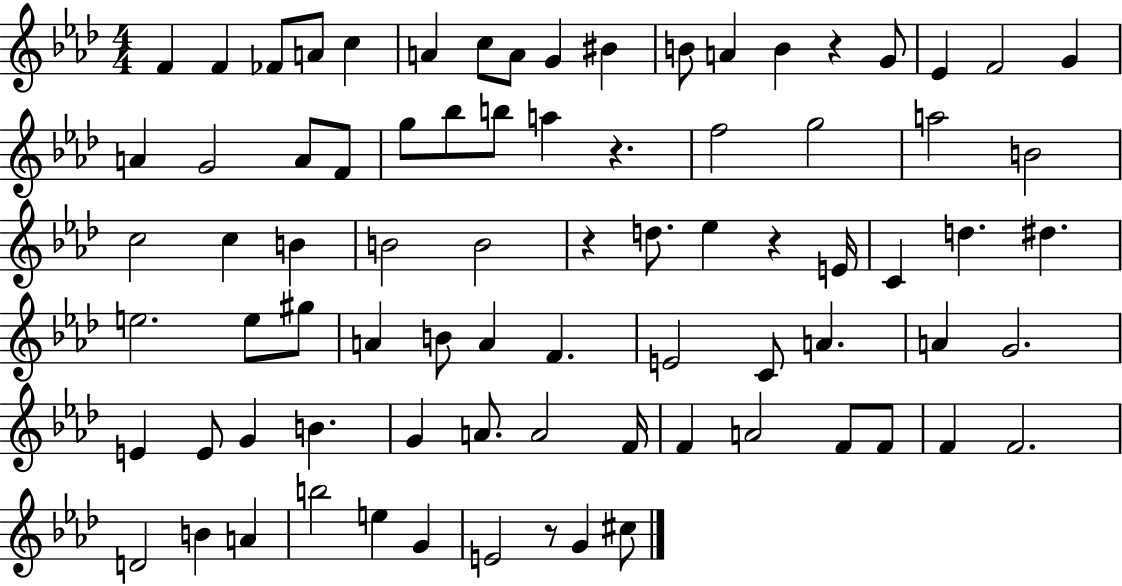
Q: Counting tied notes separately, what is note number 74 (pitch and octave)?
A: G4